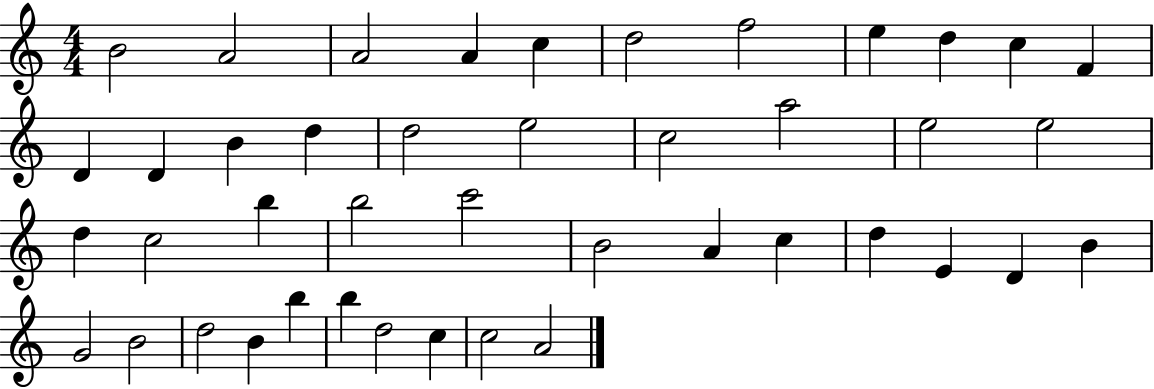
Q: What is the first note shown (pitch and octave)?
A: B4